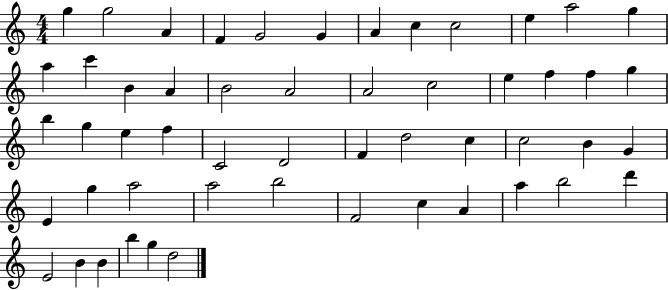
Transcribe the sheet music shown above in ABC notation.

X:1
T:
M:4/4
L:1/8
K:C
g2 g4 A2 | F2 G4 G2 | A2 c2 c4 | e2 a4 g2 |
a2 c'2 B2 A2 | B4 A4 | A4 c4 | e2 f2 f2 g2 |
b2 g2 e2 f2 | C4 D4 | F2 d4 c2 | c4 B2 G2 |
E2 g2 a4 | a4 b4 | F4 c2 A2 | a2 b4 d'2 |
E4 B2 B2 | b2 g2 d4 |]